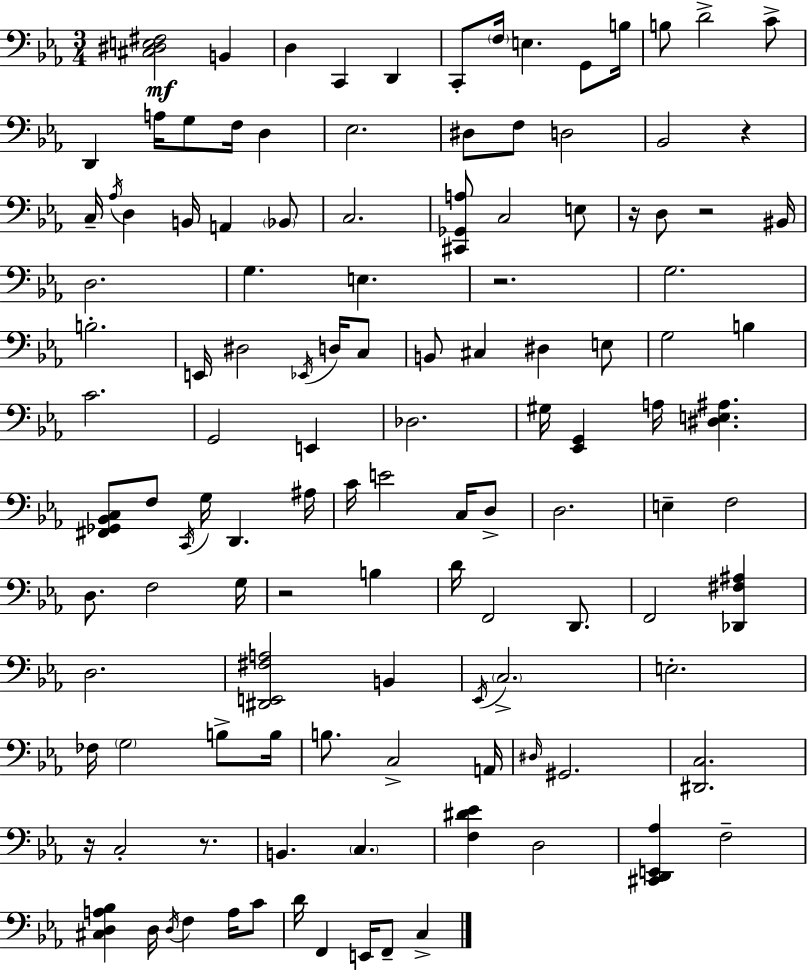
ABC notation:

X:1
T:
M:3/4
L:1/8
K:Cm clef=bass
!mf![^C,^D,=E,^F,]4 =B,,2 | D,2 C,,2 D,,2 | .C,, F,/2 =E,3 G,, =B,/2 | =B, !accent!D4 !accent!C |
D,,2 =A,/2 G, F,/2 D,2 | E,6 | ^D, F, =D,4 | B,,4 z2 |
!tenuto!C,/2 {/A,/2} D,2 =B,,/2 =A,,2 _B,, | C,6 | [^C,,_G,,=A,] =C,4 =E, | z/2 D, z4 ^B,,/2 |
D,6 | G,3 =E,3 | z6 | G,6 |
.=B,6 | =E,,/2 ^D,4 {/_E,,/2} =D,/2 C, | =B,, ^C,2 ^D,2 =E, | G,4 =B,2 |
C6 | G,,4 =E,,2 | _D,6 | ^G,/2 [E,,=G,,]2 =A,/2 [^D,=E,^A,]3 |
[^F,,_G,,B,,C,] =F, {/C,,/2} =G,/2 D,,3 ^A,/2 | C/2 =E4 C,/2 !accent!D, | D,6 | !tenuto!=E,2 F,4 |
D,3/2 F,4 G,/2 | z4 =B,2 | D/2 F,,4 D,,3/2 | F,,4 [_D,,^F,^A,]2 |
D,6 | [^D,,=E,,^F,=A,]4 =B,,2 | {/E,,/2} !accent!C,6 | .=E,6 |
_F,/2 G,4 !accent!=B, =B,/2 | =B,3/2 !accent!C,4 =A,,/2 | {^D,/2} ^G,,6 | [^D,,C,]6 |
z/2 .C,4 z3/2 | =B,,3 C,3 | [F,^DE]2 =D,4 | [^C,,D,,=E,,A,]2 !tenuto!F,4 |
[^C,D,=A,B,]2 D,/2 {/D,/2} F,2 =A,/2 =C | D/2 F,,2 =E,,/2 !tenuto!F,, !accent!C,2 |]